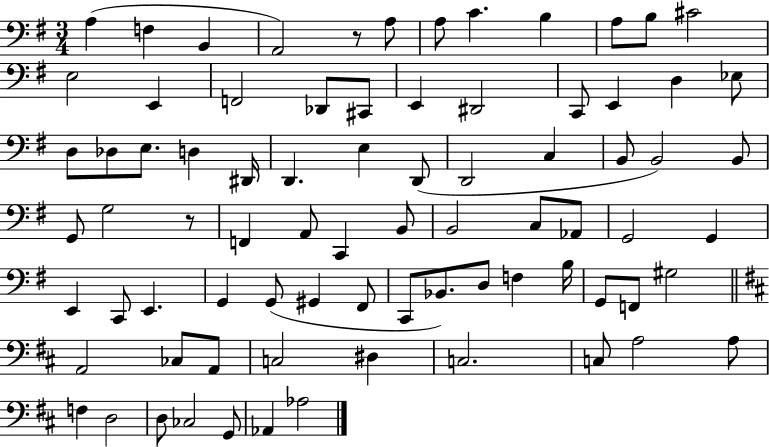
A3/q F3/q B2/q A2/h R/e A3/e A3/e C4/q. B3/q A3/e B3/e C#4/h E3/h E2/q F2/h Db2/e C#2/e E2/q D#2/h C2/e E2/q D3/q Eb3/e D3/e Db3/e E3/e. D3/q D#2/s D2/q. E3/q D2/e D2/h C3/q B2/e B2/h B2/e G2/e G3/h R/e F2/q A2/e C2/q B2/e B2/h C3/e Ab2/e G2/h G2/q E2/q C2/e E2/q. G2/q G2/e G#2/q F#2/e C2/e Bb2/e. D3/e F3/q B3/s G2/e F2/e G#3/h A2/h Cb3/e A2/e C3/h D#3/q C3/h. C3/e A3/h A3/e F3/q D3/h D3/e Cb3/h G2/e Ab2/q Ab3/h